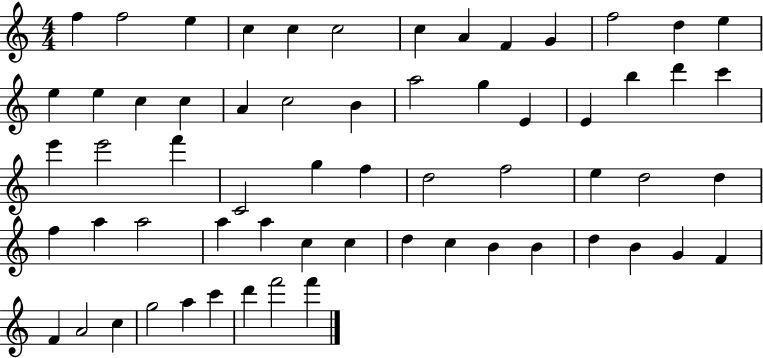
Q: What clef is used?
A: treble